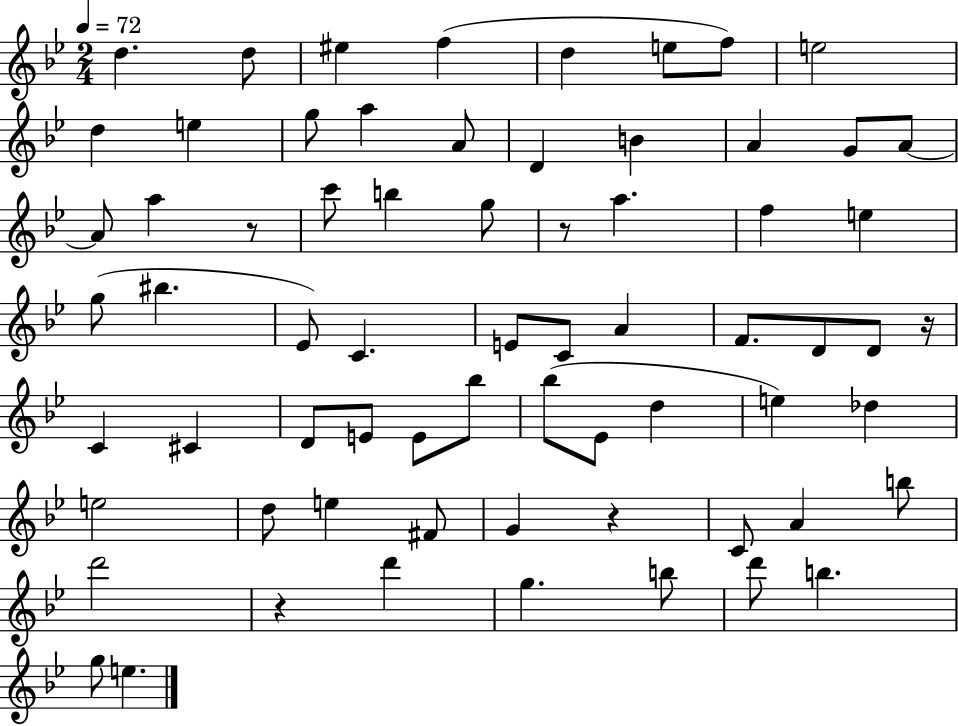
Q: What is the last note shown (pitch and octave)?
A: E5